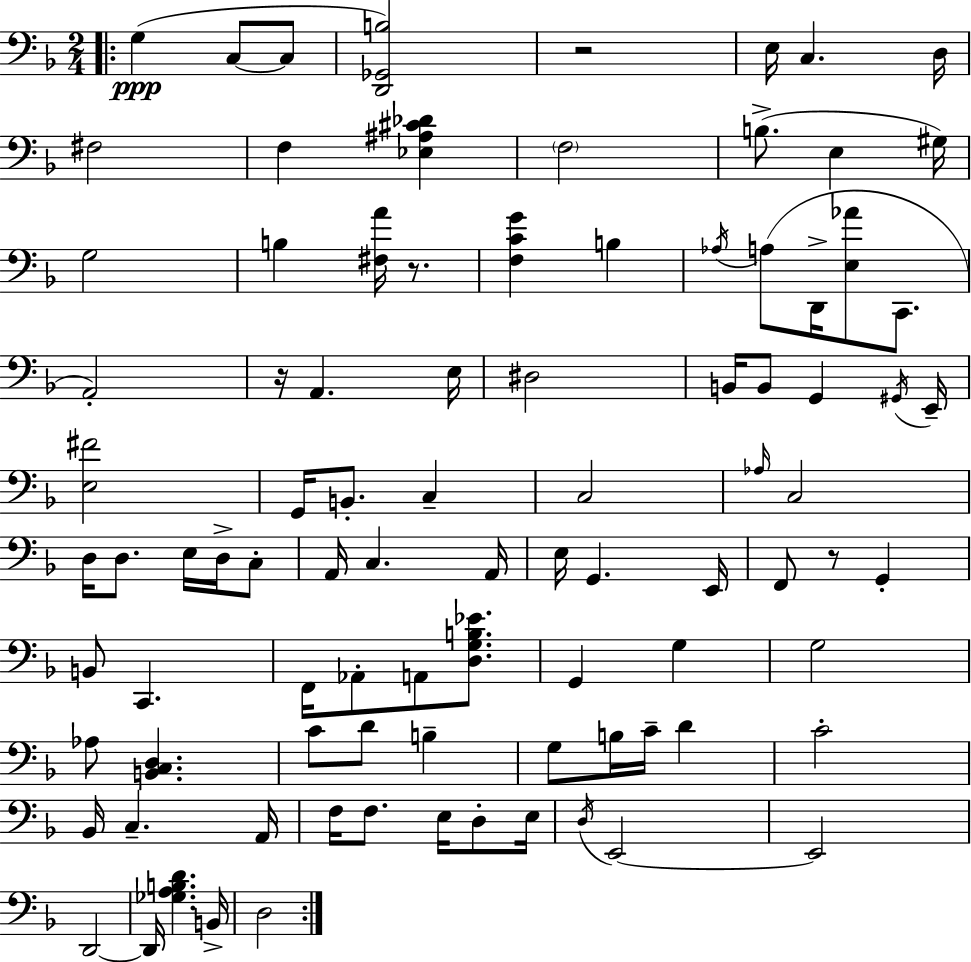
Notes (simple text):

G3/q C3/e C3/e [D2,Gb2,B3]/h R/h E3/s C3/q. D3/s F#3/h F3/q [Eb3,A#3,C#4,Db4]/q F3/h B3/e. E3/q G#3/s G3/h B3/q [F#3,A4]/s R/e. [F3,C4,G4]/q B3/q {Ab3/s} A3/e D2/s [E3,Ab4]/e C2/e. A2/h R/s A2/q. E3/s D#3/h B2/s B2/e G2/q {G#2/s} E2/s [E3,F#4]/h G2/s B2/e. C3/q C3/h {Ab3/s} C3/h D3/s D3/e. E3/s D3/s C3/e A2/s C3/q. A2/s E3/s G2/q. E2/s F2/e R/e G2/q B2/e C2/q. F2/s Ab2/e A2/e [D3,G3,B3,Eb4]/e. G2/q G3/q G3/h Ab3/e [B2,C3,D3]/q. C4/e D4/e B3/q G3/e B3/s C4/s D4/q C4/h Bb2/s C3/q. A2/s F3/s F3/e. E3/s D3/e E3/s {D3/s} E2/h E2/h D2/h D2/s [Gb3,A3,B3,D4]/q. B2/s D3/h